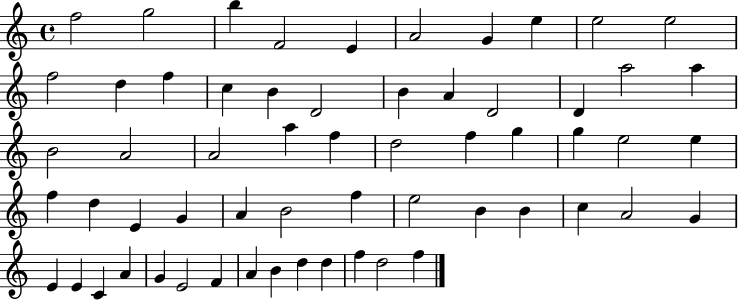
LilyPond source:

{
  \clef treble
  \time 4/4
  \defaultTimeSignature
  \key c \major
  f''2 g''2 | b''4 f'2 e'4 | a'2 g'4 e''4 | e''2 e''2 | \break f''2 d''4 f''4 | c''4 b'4 d'2 | b'4 a'4 d'2 | d'4 a''2 a''4 | \break b'2 a'2 | a'2 a''4 f''4 | d''2 f''4 g''4 | g''4 e''2 e''4 | \break f''4 d''4 e'4 g'4 | a'4 b'2 f''4 | e''2 b'4 b'4 | c''4 a'2 g'4 | \break e'4 e'4 c'4 a'4 | g'4 e'2 f'4 | a'4 b'4 d''4 d''4 | f''4 d''2 f''4 | \break \bar "|."
}